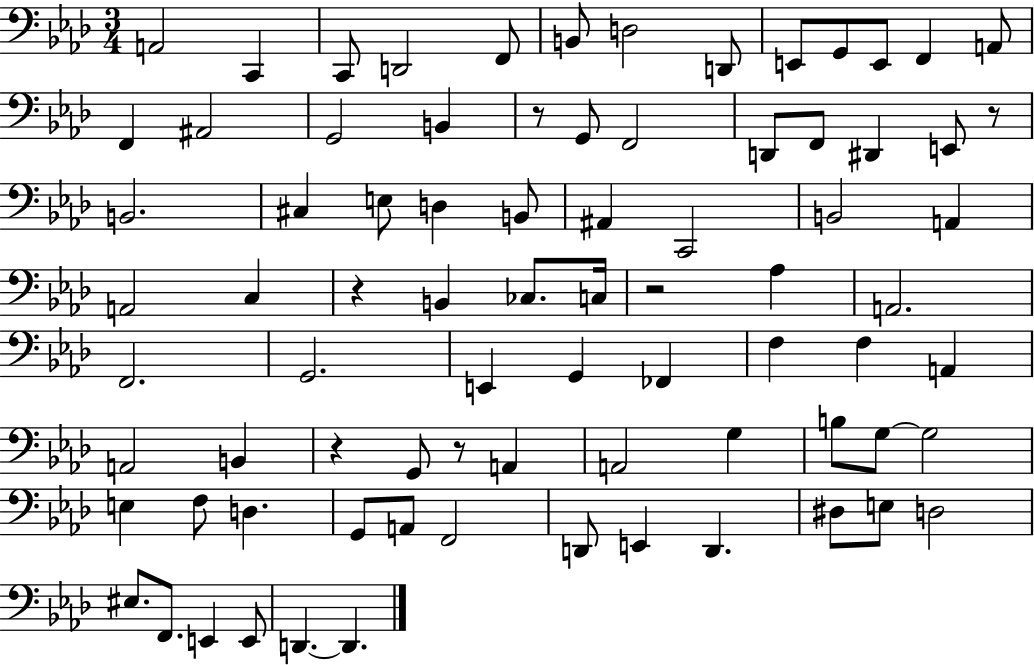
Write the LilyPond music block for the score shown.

{
  \clef bass
  \numericTimeSignature
  \time 3/4
  \key aes \major
  a,2 c,4 | c,8 d,2 f,8 | b,8 d2 d,8 | e,8 g,8 e,8 f,4 a,8 | \break f,4 ais,2 | g,2 b,4 | r8 g,8 f,2 | d,8 f,8 dis,4 e,8 r8 | \break b,2. | cis4 e8 d4 b,8 | ais,4 c,2 | b,2 a,4 | \break a,2 c4 | r4 b,4 ces8. c16 | r2 aes4 | a,2. | \break f,2. | g,2. | e,4 g,4 fes,4 | f4 f4 a,4 | \break a,2 b,4 | r4 g,8 r8 a,4 | a,2 g4 | b8 g8~ g2 | \break e4 f8 d4. | g,8 a,8 f,2 | d,8 e,4 d,4. | dis8 e8 d2 | \break eis8. f,8. e,4 e,8 | d,4.~ d,4. | \bar "|."
}